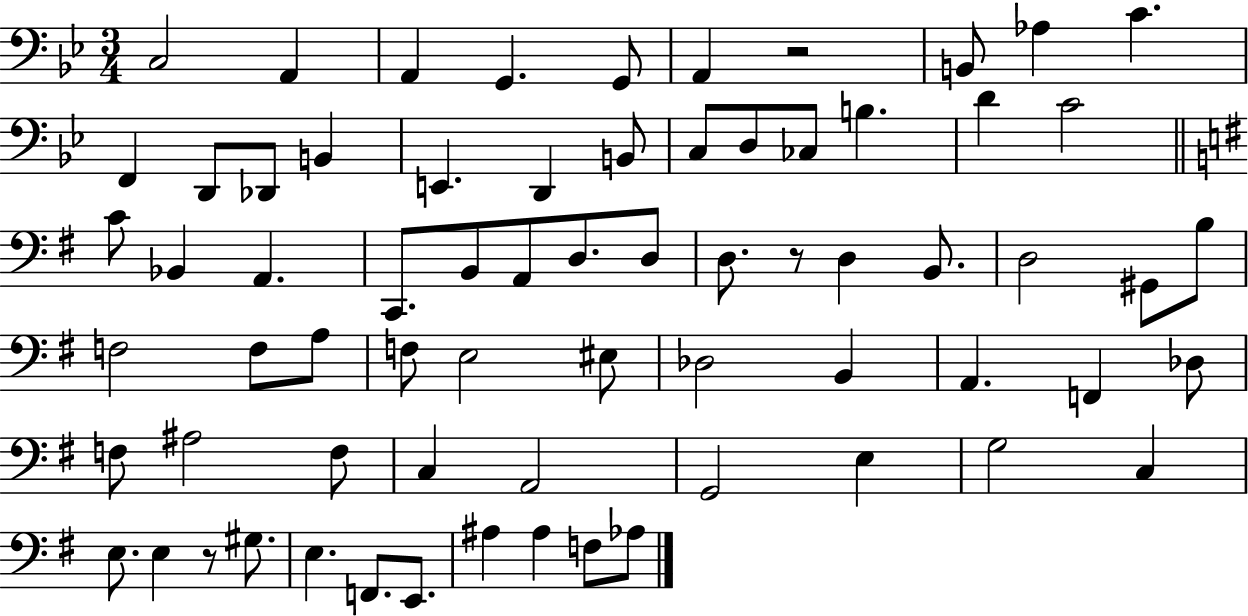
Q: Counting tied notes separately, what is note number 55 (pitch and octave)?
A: G3